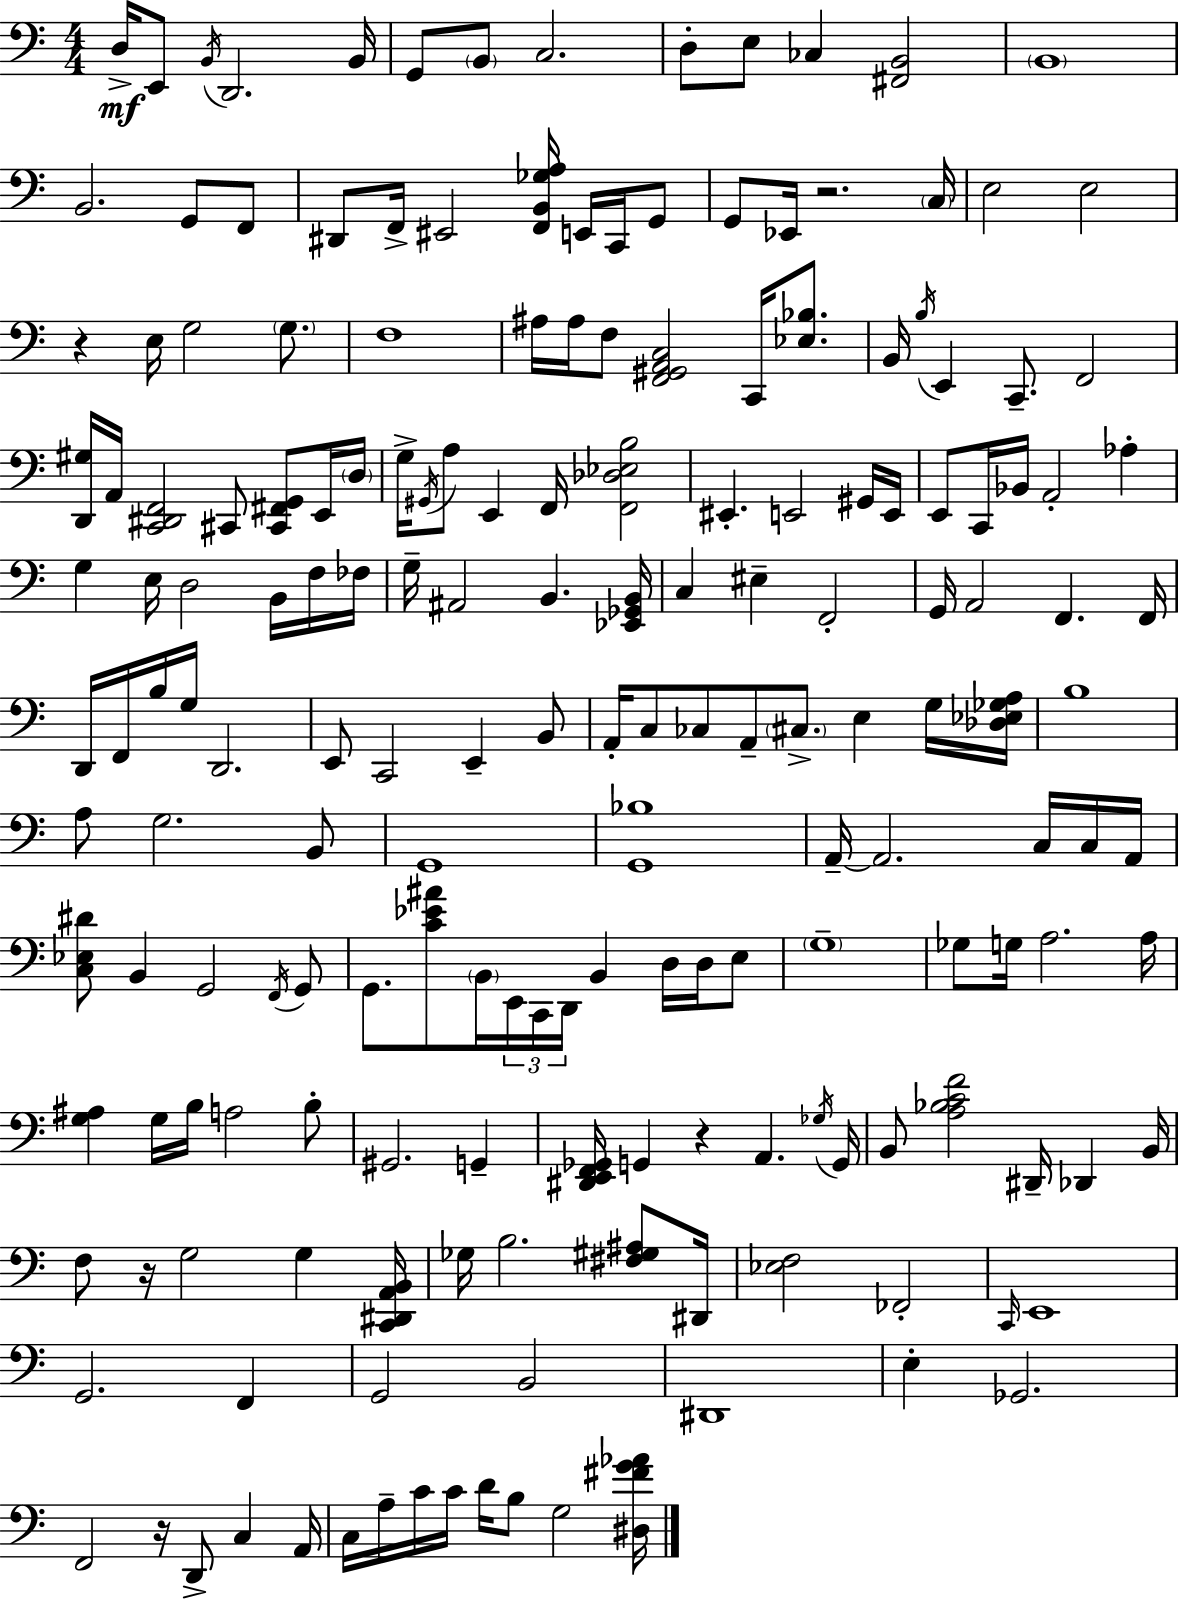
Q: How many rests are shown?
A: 5